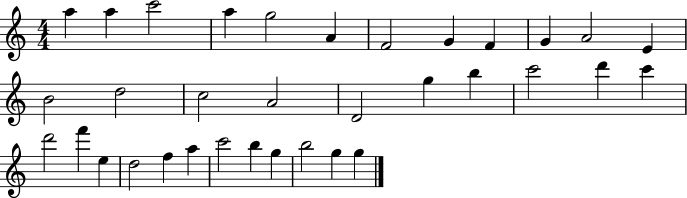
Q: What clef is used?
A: treble